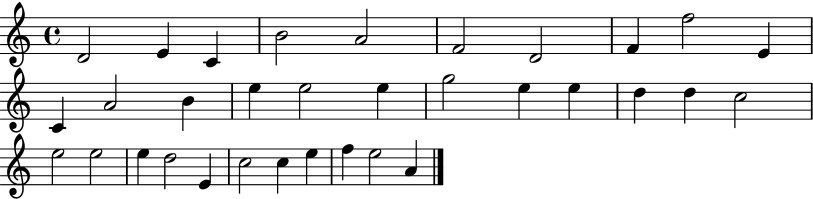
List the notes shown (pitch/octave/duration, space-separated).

D4/h E4/q C4/q B4/h A4/h F4/h D4/h F4/q F5/h E4/q C4/q A4/h B4/q E5/q E5/h E5/q G5/h E5/q E5/q D5/q D5/q C5/h E5/h E5/h E5/q D5/h E4/q C5/h C5/q E5/q F5/q E5/h A4/q